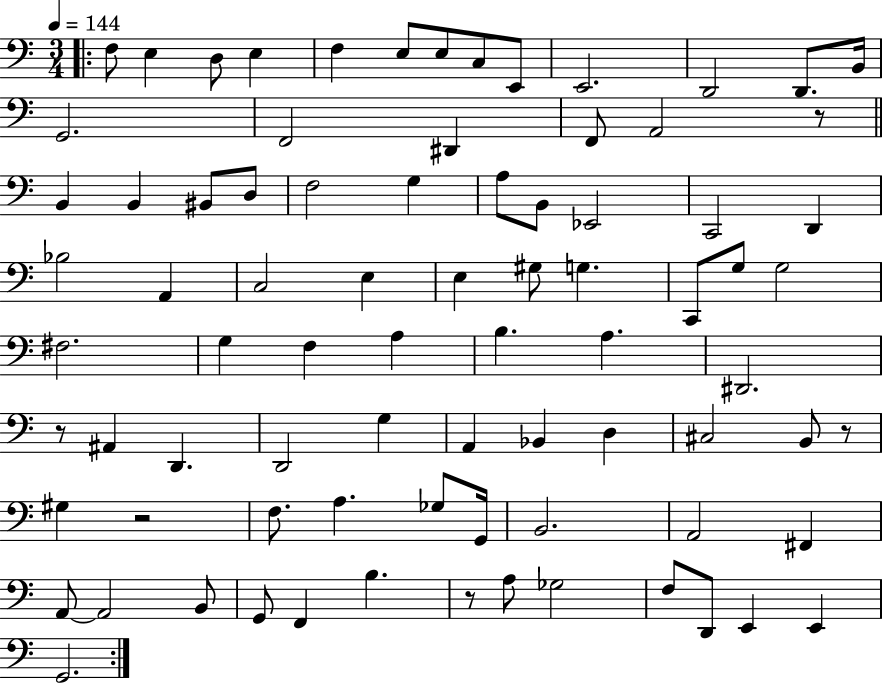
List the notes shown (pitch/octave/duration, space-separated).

F3/e E3/q D3/e E3/q F3/q E3/e E3/e C3/e E2/e E2/h. D2/h D2/e. B2/s G2/h. F2/h D#2/q F2/e A2/h R/e B2/q B2/q B#2/e D3/e F3/h G3/q A3/e B2/e Eb2/h C2/h D2/q Bb3/h A2/q C3/h E3/q E3/q G#3/e G3/q. C2/e G3/e G3/h F#3/h. G3/q F3/q A3/q B3/q. A3/q. D#2/h. R/e A#2/q D2/q. D2/h G3/q A2/q Bb2/q D3/q C#3/h B2/e R/e G#3/q R/h F3/e. A3/q. Gb3/e G2/s B2/h. A2/h F#2/q A2/e A2/h B2/e G2/e F2/q B3/q. R/e A3/e Gb3/h F3/e D2/e E2/q E2/q G2/h.